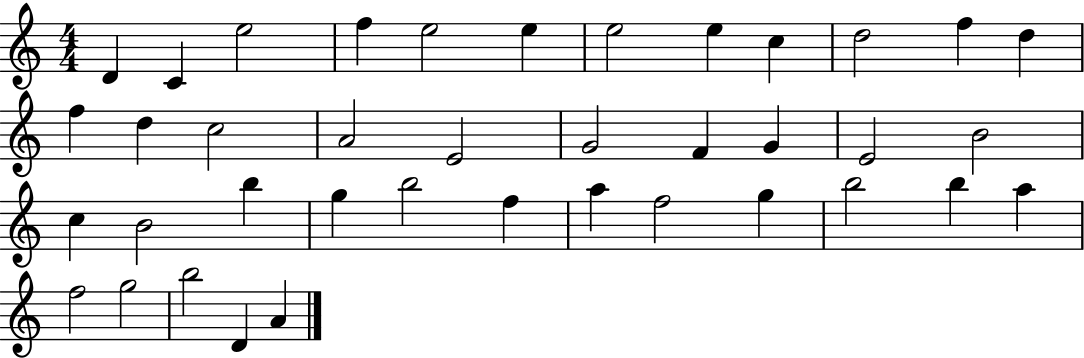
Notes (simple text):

D4/q C4/q E5/h F5/q E5/h E5/q E5/h E5/q C5/q D5/h F5/q D5/q F5/q D5/q C5/h A4/h E4/h G4/h F4/q G4/q E4/h B4/h C5/q B4/h B5/q G5/q B5/h F5/q A5/q F5/h G5/q B5/h B5/q A5/q F5/h G5/h B5/h D4/q A4/q